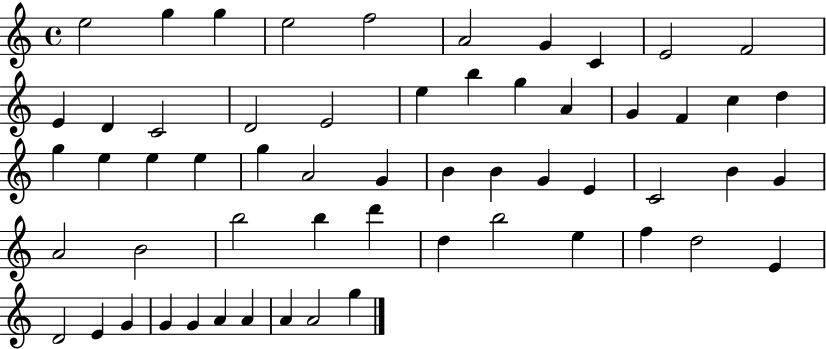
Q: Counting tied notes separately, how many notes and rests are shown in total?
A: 58